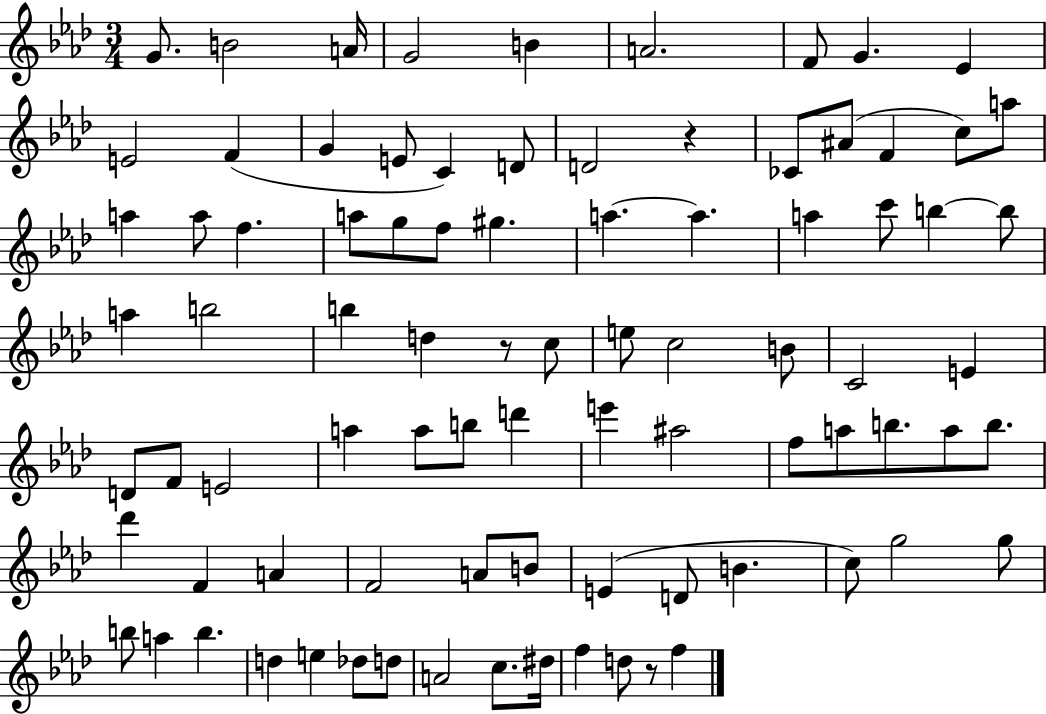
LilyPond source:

{
  \clef treble
  \numericTimeSignature
  \time 3/4
  \key aes \major
  g'8. b'2 a'16 | g'2 b'4 | a'2. | f'8 g'4. ees'4 | \break e'2 f'4( | g'4 e'8 c'4) d'8 | d'2 r4 | ces'8 ais'8( f'4 c''8) a''8 | \break a''4 a''8 f''4. | a''8 g''8 f''8 gis''4. | a''4.~ a''4. | a''4 c'''8 b''4~ b''8 | \break a''4 b''2 | b''4 d''4 r8 c''8 | e''8 c''2 b'8 | c'2 e'4 | \break d'8 f'8 e'2 | a''4 a''8 b''8 d'''4 | e'''4 ais''2 | f''8 a''8 b''8. a''8 b''8. | \break des'''4 f'4 a'4 | f'2 a'8 b'8 | e'4( d'8 b'4. | c''8) g''2 g''8 | \break b''8 a''4 b''4. | d''4 e''4 des''8 d''8 | a'2 c''8. dis''16 | f''4 d''8 r8 f''4 | \break \bar "|."
}